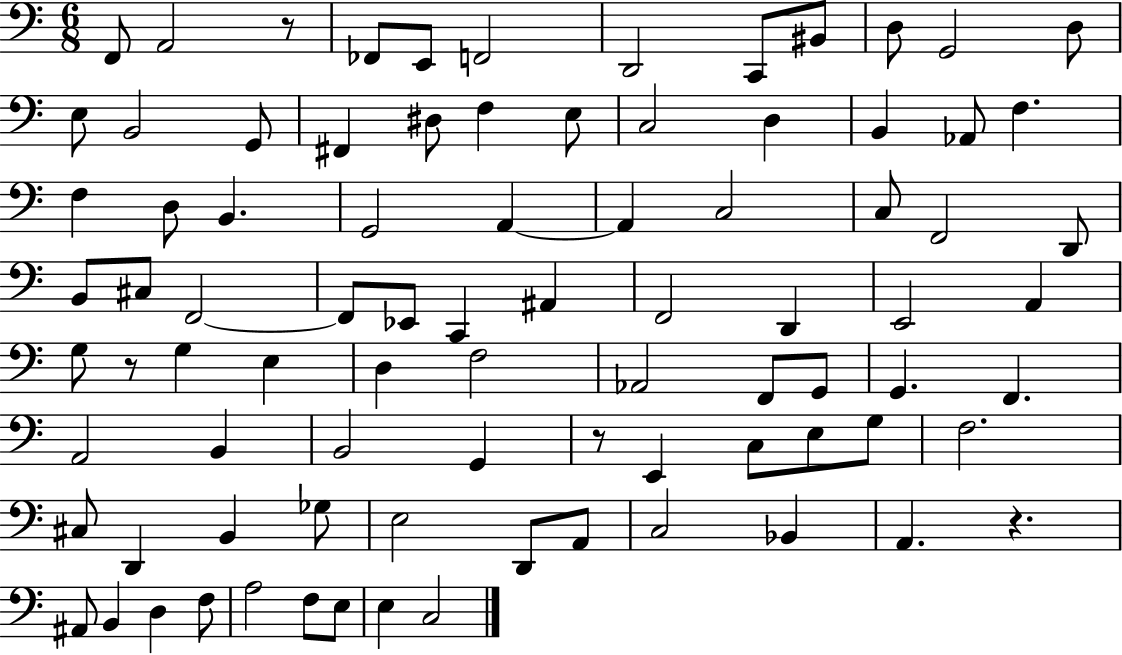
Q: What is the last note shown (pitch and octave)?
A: C3